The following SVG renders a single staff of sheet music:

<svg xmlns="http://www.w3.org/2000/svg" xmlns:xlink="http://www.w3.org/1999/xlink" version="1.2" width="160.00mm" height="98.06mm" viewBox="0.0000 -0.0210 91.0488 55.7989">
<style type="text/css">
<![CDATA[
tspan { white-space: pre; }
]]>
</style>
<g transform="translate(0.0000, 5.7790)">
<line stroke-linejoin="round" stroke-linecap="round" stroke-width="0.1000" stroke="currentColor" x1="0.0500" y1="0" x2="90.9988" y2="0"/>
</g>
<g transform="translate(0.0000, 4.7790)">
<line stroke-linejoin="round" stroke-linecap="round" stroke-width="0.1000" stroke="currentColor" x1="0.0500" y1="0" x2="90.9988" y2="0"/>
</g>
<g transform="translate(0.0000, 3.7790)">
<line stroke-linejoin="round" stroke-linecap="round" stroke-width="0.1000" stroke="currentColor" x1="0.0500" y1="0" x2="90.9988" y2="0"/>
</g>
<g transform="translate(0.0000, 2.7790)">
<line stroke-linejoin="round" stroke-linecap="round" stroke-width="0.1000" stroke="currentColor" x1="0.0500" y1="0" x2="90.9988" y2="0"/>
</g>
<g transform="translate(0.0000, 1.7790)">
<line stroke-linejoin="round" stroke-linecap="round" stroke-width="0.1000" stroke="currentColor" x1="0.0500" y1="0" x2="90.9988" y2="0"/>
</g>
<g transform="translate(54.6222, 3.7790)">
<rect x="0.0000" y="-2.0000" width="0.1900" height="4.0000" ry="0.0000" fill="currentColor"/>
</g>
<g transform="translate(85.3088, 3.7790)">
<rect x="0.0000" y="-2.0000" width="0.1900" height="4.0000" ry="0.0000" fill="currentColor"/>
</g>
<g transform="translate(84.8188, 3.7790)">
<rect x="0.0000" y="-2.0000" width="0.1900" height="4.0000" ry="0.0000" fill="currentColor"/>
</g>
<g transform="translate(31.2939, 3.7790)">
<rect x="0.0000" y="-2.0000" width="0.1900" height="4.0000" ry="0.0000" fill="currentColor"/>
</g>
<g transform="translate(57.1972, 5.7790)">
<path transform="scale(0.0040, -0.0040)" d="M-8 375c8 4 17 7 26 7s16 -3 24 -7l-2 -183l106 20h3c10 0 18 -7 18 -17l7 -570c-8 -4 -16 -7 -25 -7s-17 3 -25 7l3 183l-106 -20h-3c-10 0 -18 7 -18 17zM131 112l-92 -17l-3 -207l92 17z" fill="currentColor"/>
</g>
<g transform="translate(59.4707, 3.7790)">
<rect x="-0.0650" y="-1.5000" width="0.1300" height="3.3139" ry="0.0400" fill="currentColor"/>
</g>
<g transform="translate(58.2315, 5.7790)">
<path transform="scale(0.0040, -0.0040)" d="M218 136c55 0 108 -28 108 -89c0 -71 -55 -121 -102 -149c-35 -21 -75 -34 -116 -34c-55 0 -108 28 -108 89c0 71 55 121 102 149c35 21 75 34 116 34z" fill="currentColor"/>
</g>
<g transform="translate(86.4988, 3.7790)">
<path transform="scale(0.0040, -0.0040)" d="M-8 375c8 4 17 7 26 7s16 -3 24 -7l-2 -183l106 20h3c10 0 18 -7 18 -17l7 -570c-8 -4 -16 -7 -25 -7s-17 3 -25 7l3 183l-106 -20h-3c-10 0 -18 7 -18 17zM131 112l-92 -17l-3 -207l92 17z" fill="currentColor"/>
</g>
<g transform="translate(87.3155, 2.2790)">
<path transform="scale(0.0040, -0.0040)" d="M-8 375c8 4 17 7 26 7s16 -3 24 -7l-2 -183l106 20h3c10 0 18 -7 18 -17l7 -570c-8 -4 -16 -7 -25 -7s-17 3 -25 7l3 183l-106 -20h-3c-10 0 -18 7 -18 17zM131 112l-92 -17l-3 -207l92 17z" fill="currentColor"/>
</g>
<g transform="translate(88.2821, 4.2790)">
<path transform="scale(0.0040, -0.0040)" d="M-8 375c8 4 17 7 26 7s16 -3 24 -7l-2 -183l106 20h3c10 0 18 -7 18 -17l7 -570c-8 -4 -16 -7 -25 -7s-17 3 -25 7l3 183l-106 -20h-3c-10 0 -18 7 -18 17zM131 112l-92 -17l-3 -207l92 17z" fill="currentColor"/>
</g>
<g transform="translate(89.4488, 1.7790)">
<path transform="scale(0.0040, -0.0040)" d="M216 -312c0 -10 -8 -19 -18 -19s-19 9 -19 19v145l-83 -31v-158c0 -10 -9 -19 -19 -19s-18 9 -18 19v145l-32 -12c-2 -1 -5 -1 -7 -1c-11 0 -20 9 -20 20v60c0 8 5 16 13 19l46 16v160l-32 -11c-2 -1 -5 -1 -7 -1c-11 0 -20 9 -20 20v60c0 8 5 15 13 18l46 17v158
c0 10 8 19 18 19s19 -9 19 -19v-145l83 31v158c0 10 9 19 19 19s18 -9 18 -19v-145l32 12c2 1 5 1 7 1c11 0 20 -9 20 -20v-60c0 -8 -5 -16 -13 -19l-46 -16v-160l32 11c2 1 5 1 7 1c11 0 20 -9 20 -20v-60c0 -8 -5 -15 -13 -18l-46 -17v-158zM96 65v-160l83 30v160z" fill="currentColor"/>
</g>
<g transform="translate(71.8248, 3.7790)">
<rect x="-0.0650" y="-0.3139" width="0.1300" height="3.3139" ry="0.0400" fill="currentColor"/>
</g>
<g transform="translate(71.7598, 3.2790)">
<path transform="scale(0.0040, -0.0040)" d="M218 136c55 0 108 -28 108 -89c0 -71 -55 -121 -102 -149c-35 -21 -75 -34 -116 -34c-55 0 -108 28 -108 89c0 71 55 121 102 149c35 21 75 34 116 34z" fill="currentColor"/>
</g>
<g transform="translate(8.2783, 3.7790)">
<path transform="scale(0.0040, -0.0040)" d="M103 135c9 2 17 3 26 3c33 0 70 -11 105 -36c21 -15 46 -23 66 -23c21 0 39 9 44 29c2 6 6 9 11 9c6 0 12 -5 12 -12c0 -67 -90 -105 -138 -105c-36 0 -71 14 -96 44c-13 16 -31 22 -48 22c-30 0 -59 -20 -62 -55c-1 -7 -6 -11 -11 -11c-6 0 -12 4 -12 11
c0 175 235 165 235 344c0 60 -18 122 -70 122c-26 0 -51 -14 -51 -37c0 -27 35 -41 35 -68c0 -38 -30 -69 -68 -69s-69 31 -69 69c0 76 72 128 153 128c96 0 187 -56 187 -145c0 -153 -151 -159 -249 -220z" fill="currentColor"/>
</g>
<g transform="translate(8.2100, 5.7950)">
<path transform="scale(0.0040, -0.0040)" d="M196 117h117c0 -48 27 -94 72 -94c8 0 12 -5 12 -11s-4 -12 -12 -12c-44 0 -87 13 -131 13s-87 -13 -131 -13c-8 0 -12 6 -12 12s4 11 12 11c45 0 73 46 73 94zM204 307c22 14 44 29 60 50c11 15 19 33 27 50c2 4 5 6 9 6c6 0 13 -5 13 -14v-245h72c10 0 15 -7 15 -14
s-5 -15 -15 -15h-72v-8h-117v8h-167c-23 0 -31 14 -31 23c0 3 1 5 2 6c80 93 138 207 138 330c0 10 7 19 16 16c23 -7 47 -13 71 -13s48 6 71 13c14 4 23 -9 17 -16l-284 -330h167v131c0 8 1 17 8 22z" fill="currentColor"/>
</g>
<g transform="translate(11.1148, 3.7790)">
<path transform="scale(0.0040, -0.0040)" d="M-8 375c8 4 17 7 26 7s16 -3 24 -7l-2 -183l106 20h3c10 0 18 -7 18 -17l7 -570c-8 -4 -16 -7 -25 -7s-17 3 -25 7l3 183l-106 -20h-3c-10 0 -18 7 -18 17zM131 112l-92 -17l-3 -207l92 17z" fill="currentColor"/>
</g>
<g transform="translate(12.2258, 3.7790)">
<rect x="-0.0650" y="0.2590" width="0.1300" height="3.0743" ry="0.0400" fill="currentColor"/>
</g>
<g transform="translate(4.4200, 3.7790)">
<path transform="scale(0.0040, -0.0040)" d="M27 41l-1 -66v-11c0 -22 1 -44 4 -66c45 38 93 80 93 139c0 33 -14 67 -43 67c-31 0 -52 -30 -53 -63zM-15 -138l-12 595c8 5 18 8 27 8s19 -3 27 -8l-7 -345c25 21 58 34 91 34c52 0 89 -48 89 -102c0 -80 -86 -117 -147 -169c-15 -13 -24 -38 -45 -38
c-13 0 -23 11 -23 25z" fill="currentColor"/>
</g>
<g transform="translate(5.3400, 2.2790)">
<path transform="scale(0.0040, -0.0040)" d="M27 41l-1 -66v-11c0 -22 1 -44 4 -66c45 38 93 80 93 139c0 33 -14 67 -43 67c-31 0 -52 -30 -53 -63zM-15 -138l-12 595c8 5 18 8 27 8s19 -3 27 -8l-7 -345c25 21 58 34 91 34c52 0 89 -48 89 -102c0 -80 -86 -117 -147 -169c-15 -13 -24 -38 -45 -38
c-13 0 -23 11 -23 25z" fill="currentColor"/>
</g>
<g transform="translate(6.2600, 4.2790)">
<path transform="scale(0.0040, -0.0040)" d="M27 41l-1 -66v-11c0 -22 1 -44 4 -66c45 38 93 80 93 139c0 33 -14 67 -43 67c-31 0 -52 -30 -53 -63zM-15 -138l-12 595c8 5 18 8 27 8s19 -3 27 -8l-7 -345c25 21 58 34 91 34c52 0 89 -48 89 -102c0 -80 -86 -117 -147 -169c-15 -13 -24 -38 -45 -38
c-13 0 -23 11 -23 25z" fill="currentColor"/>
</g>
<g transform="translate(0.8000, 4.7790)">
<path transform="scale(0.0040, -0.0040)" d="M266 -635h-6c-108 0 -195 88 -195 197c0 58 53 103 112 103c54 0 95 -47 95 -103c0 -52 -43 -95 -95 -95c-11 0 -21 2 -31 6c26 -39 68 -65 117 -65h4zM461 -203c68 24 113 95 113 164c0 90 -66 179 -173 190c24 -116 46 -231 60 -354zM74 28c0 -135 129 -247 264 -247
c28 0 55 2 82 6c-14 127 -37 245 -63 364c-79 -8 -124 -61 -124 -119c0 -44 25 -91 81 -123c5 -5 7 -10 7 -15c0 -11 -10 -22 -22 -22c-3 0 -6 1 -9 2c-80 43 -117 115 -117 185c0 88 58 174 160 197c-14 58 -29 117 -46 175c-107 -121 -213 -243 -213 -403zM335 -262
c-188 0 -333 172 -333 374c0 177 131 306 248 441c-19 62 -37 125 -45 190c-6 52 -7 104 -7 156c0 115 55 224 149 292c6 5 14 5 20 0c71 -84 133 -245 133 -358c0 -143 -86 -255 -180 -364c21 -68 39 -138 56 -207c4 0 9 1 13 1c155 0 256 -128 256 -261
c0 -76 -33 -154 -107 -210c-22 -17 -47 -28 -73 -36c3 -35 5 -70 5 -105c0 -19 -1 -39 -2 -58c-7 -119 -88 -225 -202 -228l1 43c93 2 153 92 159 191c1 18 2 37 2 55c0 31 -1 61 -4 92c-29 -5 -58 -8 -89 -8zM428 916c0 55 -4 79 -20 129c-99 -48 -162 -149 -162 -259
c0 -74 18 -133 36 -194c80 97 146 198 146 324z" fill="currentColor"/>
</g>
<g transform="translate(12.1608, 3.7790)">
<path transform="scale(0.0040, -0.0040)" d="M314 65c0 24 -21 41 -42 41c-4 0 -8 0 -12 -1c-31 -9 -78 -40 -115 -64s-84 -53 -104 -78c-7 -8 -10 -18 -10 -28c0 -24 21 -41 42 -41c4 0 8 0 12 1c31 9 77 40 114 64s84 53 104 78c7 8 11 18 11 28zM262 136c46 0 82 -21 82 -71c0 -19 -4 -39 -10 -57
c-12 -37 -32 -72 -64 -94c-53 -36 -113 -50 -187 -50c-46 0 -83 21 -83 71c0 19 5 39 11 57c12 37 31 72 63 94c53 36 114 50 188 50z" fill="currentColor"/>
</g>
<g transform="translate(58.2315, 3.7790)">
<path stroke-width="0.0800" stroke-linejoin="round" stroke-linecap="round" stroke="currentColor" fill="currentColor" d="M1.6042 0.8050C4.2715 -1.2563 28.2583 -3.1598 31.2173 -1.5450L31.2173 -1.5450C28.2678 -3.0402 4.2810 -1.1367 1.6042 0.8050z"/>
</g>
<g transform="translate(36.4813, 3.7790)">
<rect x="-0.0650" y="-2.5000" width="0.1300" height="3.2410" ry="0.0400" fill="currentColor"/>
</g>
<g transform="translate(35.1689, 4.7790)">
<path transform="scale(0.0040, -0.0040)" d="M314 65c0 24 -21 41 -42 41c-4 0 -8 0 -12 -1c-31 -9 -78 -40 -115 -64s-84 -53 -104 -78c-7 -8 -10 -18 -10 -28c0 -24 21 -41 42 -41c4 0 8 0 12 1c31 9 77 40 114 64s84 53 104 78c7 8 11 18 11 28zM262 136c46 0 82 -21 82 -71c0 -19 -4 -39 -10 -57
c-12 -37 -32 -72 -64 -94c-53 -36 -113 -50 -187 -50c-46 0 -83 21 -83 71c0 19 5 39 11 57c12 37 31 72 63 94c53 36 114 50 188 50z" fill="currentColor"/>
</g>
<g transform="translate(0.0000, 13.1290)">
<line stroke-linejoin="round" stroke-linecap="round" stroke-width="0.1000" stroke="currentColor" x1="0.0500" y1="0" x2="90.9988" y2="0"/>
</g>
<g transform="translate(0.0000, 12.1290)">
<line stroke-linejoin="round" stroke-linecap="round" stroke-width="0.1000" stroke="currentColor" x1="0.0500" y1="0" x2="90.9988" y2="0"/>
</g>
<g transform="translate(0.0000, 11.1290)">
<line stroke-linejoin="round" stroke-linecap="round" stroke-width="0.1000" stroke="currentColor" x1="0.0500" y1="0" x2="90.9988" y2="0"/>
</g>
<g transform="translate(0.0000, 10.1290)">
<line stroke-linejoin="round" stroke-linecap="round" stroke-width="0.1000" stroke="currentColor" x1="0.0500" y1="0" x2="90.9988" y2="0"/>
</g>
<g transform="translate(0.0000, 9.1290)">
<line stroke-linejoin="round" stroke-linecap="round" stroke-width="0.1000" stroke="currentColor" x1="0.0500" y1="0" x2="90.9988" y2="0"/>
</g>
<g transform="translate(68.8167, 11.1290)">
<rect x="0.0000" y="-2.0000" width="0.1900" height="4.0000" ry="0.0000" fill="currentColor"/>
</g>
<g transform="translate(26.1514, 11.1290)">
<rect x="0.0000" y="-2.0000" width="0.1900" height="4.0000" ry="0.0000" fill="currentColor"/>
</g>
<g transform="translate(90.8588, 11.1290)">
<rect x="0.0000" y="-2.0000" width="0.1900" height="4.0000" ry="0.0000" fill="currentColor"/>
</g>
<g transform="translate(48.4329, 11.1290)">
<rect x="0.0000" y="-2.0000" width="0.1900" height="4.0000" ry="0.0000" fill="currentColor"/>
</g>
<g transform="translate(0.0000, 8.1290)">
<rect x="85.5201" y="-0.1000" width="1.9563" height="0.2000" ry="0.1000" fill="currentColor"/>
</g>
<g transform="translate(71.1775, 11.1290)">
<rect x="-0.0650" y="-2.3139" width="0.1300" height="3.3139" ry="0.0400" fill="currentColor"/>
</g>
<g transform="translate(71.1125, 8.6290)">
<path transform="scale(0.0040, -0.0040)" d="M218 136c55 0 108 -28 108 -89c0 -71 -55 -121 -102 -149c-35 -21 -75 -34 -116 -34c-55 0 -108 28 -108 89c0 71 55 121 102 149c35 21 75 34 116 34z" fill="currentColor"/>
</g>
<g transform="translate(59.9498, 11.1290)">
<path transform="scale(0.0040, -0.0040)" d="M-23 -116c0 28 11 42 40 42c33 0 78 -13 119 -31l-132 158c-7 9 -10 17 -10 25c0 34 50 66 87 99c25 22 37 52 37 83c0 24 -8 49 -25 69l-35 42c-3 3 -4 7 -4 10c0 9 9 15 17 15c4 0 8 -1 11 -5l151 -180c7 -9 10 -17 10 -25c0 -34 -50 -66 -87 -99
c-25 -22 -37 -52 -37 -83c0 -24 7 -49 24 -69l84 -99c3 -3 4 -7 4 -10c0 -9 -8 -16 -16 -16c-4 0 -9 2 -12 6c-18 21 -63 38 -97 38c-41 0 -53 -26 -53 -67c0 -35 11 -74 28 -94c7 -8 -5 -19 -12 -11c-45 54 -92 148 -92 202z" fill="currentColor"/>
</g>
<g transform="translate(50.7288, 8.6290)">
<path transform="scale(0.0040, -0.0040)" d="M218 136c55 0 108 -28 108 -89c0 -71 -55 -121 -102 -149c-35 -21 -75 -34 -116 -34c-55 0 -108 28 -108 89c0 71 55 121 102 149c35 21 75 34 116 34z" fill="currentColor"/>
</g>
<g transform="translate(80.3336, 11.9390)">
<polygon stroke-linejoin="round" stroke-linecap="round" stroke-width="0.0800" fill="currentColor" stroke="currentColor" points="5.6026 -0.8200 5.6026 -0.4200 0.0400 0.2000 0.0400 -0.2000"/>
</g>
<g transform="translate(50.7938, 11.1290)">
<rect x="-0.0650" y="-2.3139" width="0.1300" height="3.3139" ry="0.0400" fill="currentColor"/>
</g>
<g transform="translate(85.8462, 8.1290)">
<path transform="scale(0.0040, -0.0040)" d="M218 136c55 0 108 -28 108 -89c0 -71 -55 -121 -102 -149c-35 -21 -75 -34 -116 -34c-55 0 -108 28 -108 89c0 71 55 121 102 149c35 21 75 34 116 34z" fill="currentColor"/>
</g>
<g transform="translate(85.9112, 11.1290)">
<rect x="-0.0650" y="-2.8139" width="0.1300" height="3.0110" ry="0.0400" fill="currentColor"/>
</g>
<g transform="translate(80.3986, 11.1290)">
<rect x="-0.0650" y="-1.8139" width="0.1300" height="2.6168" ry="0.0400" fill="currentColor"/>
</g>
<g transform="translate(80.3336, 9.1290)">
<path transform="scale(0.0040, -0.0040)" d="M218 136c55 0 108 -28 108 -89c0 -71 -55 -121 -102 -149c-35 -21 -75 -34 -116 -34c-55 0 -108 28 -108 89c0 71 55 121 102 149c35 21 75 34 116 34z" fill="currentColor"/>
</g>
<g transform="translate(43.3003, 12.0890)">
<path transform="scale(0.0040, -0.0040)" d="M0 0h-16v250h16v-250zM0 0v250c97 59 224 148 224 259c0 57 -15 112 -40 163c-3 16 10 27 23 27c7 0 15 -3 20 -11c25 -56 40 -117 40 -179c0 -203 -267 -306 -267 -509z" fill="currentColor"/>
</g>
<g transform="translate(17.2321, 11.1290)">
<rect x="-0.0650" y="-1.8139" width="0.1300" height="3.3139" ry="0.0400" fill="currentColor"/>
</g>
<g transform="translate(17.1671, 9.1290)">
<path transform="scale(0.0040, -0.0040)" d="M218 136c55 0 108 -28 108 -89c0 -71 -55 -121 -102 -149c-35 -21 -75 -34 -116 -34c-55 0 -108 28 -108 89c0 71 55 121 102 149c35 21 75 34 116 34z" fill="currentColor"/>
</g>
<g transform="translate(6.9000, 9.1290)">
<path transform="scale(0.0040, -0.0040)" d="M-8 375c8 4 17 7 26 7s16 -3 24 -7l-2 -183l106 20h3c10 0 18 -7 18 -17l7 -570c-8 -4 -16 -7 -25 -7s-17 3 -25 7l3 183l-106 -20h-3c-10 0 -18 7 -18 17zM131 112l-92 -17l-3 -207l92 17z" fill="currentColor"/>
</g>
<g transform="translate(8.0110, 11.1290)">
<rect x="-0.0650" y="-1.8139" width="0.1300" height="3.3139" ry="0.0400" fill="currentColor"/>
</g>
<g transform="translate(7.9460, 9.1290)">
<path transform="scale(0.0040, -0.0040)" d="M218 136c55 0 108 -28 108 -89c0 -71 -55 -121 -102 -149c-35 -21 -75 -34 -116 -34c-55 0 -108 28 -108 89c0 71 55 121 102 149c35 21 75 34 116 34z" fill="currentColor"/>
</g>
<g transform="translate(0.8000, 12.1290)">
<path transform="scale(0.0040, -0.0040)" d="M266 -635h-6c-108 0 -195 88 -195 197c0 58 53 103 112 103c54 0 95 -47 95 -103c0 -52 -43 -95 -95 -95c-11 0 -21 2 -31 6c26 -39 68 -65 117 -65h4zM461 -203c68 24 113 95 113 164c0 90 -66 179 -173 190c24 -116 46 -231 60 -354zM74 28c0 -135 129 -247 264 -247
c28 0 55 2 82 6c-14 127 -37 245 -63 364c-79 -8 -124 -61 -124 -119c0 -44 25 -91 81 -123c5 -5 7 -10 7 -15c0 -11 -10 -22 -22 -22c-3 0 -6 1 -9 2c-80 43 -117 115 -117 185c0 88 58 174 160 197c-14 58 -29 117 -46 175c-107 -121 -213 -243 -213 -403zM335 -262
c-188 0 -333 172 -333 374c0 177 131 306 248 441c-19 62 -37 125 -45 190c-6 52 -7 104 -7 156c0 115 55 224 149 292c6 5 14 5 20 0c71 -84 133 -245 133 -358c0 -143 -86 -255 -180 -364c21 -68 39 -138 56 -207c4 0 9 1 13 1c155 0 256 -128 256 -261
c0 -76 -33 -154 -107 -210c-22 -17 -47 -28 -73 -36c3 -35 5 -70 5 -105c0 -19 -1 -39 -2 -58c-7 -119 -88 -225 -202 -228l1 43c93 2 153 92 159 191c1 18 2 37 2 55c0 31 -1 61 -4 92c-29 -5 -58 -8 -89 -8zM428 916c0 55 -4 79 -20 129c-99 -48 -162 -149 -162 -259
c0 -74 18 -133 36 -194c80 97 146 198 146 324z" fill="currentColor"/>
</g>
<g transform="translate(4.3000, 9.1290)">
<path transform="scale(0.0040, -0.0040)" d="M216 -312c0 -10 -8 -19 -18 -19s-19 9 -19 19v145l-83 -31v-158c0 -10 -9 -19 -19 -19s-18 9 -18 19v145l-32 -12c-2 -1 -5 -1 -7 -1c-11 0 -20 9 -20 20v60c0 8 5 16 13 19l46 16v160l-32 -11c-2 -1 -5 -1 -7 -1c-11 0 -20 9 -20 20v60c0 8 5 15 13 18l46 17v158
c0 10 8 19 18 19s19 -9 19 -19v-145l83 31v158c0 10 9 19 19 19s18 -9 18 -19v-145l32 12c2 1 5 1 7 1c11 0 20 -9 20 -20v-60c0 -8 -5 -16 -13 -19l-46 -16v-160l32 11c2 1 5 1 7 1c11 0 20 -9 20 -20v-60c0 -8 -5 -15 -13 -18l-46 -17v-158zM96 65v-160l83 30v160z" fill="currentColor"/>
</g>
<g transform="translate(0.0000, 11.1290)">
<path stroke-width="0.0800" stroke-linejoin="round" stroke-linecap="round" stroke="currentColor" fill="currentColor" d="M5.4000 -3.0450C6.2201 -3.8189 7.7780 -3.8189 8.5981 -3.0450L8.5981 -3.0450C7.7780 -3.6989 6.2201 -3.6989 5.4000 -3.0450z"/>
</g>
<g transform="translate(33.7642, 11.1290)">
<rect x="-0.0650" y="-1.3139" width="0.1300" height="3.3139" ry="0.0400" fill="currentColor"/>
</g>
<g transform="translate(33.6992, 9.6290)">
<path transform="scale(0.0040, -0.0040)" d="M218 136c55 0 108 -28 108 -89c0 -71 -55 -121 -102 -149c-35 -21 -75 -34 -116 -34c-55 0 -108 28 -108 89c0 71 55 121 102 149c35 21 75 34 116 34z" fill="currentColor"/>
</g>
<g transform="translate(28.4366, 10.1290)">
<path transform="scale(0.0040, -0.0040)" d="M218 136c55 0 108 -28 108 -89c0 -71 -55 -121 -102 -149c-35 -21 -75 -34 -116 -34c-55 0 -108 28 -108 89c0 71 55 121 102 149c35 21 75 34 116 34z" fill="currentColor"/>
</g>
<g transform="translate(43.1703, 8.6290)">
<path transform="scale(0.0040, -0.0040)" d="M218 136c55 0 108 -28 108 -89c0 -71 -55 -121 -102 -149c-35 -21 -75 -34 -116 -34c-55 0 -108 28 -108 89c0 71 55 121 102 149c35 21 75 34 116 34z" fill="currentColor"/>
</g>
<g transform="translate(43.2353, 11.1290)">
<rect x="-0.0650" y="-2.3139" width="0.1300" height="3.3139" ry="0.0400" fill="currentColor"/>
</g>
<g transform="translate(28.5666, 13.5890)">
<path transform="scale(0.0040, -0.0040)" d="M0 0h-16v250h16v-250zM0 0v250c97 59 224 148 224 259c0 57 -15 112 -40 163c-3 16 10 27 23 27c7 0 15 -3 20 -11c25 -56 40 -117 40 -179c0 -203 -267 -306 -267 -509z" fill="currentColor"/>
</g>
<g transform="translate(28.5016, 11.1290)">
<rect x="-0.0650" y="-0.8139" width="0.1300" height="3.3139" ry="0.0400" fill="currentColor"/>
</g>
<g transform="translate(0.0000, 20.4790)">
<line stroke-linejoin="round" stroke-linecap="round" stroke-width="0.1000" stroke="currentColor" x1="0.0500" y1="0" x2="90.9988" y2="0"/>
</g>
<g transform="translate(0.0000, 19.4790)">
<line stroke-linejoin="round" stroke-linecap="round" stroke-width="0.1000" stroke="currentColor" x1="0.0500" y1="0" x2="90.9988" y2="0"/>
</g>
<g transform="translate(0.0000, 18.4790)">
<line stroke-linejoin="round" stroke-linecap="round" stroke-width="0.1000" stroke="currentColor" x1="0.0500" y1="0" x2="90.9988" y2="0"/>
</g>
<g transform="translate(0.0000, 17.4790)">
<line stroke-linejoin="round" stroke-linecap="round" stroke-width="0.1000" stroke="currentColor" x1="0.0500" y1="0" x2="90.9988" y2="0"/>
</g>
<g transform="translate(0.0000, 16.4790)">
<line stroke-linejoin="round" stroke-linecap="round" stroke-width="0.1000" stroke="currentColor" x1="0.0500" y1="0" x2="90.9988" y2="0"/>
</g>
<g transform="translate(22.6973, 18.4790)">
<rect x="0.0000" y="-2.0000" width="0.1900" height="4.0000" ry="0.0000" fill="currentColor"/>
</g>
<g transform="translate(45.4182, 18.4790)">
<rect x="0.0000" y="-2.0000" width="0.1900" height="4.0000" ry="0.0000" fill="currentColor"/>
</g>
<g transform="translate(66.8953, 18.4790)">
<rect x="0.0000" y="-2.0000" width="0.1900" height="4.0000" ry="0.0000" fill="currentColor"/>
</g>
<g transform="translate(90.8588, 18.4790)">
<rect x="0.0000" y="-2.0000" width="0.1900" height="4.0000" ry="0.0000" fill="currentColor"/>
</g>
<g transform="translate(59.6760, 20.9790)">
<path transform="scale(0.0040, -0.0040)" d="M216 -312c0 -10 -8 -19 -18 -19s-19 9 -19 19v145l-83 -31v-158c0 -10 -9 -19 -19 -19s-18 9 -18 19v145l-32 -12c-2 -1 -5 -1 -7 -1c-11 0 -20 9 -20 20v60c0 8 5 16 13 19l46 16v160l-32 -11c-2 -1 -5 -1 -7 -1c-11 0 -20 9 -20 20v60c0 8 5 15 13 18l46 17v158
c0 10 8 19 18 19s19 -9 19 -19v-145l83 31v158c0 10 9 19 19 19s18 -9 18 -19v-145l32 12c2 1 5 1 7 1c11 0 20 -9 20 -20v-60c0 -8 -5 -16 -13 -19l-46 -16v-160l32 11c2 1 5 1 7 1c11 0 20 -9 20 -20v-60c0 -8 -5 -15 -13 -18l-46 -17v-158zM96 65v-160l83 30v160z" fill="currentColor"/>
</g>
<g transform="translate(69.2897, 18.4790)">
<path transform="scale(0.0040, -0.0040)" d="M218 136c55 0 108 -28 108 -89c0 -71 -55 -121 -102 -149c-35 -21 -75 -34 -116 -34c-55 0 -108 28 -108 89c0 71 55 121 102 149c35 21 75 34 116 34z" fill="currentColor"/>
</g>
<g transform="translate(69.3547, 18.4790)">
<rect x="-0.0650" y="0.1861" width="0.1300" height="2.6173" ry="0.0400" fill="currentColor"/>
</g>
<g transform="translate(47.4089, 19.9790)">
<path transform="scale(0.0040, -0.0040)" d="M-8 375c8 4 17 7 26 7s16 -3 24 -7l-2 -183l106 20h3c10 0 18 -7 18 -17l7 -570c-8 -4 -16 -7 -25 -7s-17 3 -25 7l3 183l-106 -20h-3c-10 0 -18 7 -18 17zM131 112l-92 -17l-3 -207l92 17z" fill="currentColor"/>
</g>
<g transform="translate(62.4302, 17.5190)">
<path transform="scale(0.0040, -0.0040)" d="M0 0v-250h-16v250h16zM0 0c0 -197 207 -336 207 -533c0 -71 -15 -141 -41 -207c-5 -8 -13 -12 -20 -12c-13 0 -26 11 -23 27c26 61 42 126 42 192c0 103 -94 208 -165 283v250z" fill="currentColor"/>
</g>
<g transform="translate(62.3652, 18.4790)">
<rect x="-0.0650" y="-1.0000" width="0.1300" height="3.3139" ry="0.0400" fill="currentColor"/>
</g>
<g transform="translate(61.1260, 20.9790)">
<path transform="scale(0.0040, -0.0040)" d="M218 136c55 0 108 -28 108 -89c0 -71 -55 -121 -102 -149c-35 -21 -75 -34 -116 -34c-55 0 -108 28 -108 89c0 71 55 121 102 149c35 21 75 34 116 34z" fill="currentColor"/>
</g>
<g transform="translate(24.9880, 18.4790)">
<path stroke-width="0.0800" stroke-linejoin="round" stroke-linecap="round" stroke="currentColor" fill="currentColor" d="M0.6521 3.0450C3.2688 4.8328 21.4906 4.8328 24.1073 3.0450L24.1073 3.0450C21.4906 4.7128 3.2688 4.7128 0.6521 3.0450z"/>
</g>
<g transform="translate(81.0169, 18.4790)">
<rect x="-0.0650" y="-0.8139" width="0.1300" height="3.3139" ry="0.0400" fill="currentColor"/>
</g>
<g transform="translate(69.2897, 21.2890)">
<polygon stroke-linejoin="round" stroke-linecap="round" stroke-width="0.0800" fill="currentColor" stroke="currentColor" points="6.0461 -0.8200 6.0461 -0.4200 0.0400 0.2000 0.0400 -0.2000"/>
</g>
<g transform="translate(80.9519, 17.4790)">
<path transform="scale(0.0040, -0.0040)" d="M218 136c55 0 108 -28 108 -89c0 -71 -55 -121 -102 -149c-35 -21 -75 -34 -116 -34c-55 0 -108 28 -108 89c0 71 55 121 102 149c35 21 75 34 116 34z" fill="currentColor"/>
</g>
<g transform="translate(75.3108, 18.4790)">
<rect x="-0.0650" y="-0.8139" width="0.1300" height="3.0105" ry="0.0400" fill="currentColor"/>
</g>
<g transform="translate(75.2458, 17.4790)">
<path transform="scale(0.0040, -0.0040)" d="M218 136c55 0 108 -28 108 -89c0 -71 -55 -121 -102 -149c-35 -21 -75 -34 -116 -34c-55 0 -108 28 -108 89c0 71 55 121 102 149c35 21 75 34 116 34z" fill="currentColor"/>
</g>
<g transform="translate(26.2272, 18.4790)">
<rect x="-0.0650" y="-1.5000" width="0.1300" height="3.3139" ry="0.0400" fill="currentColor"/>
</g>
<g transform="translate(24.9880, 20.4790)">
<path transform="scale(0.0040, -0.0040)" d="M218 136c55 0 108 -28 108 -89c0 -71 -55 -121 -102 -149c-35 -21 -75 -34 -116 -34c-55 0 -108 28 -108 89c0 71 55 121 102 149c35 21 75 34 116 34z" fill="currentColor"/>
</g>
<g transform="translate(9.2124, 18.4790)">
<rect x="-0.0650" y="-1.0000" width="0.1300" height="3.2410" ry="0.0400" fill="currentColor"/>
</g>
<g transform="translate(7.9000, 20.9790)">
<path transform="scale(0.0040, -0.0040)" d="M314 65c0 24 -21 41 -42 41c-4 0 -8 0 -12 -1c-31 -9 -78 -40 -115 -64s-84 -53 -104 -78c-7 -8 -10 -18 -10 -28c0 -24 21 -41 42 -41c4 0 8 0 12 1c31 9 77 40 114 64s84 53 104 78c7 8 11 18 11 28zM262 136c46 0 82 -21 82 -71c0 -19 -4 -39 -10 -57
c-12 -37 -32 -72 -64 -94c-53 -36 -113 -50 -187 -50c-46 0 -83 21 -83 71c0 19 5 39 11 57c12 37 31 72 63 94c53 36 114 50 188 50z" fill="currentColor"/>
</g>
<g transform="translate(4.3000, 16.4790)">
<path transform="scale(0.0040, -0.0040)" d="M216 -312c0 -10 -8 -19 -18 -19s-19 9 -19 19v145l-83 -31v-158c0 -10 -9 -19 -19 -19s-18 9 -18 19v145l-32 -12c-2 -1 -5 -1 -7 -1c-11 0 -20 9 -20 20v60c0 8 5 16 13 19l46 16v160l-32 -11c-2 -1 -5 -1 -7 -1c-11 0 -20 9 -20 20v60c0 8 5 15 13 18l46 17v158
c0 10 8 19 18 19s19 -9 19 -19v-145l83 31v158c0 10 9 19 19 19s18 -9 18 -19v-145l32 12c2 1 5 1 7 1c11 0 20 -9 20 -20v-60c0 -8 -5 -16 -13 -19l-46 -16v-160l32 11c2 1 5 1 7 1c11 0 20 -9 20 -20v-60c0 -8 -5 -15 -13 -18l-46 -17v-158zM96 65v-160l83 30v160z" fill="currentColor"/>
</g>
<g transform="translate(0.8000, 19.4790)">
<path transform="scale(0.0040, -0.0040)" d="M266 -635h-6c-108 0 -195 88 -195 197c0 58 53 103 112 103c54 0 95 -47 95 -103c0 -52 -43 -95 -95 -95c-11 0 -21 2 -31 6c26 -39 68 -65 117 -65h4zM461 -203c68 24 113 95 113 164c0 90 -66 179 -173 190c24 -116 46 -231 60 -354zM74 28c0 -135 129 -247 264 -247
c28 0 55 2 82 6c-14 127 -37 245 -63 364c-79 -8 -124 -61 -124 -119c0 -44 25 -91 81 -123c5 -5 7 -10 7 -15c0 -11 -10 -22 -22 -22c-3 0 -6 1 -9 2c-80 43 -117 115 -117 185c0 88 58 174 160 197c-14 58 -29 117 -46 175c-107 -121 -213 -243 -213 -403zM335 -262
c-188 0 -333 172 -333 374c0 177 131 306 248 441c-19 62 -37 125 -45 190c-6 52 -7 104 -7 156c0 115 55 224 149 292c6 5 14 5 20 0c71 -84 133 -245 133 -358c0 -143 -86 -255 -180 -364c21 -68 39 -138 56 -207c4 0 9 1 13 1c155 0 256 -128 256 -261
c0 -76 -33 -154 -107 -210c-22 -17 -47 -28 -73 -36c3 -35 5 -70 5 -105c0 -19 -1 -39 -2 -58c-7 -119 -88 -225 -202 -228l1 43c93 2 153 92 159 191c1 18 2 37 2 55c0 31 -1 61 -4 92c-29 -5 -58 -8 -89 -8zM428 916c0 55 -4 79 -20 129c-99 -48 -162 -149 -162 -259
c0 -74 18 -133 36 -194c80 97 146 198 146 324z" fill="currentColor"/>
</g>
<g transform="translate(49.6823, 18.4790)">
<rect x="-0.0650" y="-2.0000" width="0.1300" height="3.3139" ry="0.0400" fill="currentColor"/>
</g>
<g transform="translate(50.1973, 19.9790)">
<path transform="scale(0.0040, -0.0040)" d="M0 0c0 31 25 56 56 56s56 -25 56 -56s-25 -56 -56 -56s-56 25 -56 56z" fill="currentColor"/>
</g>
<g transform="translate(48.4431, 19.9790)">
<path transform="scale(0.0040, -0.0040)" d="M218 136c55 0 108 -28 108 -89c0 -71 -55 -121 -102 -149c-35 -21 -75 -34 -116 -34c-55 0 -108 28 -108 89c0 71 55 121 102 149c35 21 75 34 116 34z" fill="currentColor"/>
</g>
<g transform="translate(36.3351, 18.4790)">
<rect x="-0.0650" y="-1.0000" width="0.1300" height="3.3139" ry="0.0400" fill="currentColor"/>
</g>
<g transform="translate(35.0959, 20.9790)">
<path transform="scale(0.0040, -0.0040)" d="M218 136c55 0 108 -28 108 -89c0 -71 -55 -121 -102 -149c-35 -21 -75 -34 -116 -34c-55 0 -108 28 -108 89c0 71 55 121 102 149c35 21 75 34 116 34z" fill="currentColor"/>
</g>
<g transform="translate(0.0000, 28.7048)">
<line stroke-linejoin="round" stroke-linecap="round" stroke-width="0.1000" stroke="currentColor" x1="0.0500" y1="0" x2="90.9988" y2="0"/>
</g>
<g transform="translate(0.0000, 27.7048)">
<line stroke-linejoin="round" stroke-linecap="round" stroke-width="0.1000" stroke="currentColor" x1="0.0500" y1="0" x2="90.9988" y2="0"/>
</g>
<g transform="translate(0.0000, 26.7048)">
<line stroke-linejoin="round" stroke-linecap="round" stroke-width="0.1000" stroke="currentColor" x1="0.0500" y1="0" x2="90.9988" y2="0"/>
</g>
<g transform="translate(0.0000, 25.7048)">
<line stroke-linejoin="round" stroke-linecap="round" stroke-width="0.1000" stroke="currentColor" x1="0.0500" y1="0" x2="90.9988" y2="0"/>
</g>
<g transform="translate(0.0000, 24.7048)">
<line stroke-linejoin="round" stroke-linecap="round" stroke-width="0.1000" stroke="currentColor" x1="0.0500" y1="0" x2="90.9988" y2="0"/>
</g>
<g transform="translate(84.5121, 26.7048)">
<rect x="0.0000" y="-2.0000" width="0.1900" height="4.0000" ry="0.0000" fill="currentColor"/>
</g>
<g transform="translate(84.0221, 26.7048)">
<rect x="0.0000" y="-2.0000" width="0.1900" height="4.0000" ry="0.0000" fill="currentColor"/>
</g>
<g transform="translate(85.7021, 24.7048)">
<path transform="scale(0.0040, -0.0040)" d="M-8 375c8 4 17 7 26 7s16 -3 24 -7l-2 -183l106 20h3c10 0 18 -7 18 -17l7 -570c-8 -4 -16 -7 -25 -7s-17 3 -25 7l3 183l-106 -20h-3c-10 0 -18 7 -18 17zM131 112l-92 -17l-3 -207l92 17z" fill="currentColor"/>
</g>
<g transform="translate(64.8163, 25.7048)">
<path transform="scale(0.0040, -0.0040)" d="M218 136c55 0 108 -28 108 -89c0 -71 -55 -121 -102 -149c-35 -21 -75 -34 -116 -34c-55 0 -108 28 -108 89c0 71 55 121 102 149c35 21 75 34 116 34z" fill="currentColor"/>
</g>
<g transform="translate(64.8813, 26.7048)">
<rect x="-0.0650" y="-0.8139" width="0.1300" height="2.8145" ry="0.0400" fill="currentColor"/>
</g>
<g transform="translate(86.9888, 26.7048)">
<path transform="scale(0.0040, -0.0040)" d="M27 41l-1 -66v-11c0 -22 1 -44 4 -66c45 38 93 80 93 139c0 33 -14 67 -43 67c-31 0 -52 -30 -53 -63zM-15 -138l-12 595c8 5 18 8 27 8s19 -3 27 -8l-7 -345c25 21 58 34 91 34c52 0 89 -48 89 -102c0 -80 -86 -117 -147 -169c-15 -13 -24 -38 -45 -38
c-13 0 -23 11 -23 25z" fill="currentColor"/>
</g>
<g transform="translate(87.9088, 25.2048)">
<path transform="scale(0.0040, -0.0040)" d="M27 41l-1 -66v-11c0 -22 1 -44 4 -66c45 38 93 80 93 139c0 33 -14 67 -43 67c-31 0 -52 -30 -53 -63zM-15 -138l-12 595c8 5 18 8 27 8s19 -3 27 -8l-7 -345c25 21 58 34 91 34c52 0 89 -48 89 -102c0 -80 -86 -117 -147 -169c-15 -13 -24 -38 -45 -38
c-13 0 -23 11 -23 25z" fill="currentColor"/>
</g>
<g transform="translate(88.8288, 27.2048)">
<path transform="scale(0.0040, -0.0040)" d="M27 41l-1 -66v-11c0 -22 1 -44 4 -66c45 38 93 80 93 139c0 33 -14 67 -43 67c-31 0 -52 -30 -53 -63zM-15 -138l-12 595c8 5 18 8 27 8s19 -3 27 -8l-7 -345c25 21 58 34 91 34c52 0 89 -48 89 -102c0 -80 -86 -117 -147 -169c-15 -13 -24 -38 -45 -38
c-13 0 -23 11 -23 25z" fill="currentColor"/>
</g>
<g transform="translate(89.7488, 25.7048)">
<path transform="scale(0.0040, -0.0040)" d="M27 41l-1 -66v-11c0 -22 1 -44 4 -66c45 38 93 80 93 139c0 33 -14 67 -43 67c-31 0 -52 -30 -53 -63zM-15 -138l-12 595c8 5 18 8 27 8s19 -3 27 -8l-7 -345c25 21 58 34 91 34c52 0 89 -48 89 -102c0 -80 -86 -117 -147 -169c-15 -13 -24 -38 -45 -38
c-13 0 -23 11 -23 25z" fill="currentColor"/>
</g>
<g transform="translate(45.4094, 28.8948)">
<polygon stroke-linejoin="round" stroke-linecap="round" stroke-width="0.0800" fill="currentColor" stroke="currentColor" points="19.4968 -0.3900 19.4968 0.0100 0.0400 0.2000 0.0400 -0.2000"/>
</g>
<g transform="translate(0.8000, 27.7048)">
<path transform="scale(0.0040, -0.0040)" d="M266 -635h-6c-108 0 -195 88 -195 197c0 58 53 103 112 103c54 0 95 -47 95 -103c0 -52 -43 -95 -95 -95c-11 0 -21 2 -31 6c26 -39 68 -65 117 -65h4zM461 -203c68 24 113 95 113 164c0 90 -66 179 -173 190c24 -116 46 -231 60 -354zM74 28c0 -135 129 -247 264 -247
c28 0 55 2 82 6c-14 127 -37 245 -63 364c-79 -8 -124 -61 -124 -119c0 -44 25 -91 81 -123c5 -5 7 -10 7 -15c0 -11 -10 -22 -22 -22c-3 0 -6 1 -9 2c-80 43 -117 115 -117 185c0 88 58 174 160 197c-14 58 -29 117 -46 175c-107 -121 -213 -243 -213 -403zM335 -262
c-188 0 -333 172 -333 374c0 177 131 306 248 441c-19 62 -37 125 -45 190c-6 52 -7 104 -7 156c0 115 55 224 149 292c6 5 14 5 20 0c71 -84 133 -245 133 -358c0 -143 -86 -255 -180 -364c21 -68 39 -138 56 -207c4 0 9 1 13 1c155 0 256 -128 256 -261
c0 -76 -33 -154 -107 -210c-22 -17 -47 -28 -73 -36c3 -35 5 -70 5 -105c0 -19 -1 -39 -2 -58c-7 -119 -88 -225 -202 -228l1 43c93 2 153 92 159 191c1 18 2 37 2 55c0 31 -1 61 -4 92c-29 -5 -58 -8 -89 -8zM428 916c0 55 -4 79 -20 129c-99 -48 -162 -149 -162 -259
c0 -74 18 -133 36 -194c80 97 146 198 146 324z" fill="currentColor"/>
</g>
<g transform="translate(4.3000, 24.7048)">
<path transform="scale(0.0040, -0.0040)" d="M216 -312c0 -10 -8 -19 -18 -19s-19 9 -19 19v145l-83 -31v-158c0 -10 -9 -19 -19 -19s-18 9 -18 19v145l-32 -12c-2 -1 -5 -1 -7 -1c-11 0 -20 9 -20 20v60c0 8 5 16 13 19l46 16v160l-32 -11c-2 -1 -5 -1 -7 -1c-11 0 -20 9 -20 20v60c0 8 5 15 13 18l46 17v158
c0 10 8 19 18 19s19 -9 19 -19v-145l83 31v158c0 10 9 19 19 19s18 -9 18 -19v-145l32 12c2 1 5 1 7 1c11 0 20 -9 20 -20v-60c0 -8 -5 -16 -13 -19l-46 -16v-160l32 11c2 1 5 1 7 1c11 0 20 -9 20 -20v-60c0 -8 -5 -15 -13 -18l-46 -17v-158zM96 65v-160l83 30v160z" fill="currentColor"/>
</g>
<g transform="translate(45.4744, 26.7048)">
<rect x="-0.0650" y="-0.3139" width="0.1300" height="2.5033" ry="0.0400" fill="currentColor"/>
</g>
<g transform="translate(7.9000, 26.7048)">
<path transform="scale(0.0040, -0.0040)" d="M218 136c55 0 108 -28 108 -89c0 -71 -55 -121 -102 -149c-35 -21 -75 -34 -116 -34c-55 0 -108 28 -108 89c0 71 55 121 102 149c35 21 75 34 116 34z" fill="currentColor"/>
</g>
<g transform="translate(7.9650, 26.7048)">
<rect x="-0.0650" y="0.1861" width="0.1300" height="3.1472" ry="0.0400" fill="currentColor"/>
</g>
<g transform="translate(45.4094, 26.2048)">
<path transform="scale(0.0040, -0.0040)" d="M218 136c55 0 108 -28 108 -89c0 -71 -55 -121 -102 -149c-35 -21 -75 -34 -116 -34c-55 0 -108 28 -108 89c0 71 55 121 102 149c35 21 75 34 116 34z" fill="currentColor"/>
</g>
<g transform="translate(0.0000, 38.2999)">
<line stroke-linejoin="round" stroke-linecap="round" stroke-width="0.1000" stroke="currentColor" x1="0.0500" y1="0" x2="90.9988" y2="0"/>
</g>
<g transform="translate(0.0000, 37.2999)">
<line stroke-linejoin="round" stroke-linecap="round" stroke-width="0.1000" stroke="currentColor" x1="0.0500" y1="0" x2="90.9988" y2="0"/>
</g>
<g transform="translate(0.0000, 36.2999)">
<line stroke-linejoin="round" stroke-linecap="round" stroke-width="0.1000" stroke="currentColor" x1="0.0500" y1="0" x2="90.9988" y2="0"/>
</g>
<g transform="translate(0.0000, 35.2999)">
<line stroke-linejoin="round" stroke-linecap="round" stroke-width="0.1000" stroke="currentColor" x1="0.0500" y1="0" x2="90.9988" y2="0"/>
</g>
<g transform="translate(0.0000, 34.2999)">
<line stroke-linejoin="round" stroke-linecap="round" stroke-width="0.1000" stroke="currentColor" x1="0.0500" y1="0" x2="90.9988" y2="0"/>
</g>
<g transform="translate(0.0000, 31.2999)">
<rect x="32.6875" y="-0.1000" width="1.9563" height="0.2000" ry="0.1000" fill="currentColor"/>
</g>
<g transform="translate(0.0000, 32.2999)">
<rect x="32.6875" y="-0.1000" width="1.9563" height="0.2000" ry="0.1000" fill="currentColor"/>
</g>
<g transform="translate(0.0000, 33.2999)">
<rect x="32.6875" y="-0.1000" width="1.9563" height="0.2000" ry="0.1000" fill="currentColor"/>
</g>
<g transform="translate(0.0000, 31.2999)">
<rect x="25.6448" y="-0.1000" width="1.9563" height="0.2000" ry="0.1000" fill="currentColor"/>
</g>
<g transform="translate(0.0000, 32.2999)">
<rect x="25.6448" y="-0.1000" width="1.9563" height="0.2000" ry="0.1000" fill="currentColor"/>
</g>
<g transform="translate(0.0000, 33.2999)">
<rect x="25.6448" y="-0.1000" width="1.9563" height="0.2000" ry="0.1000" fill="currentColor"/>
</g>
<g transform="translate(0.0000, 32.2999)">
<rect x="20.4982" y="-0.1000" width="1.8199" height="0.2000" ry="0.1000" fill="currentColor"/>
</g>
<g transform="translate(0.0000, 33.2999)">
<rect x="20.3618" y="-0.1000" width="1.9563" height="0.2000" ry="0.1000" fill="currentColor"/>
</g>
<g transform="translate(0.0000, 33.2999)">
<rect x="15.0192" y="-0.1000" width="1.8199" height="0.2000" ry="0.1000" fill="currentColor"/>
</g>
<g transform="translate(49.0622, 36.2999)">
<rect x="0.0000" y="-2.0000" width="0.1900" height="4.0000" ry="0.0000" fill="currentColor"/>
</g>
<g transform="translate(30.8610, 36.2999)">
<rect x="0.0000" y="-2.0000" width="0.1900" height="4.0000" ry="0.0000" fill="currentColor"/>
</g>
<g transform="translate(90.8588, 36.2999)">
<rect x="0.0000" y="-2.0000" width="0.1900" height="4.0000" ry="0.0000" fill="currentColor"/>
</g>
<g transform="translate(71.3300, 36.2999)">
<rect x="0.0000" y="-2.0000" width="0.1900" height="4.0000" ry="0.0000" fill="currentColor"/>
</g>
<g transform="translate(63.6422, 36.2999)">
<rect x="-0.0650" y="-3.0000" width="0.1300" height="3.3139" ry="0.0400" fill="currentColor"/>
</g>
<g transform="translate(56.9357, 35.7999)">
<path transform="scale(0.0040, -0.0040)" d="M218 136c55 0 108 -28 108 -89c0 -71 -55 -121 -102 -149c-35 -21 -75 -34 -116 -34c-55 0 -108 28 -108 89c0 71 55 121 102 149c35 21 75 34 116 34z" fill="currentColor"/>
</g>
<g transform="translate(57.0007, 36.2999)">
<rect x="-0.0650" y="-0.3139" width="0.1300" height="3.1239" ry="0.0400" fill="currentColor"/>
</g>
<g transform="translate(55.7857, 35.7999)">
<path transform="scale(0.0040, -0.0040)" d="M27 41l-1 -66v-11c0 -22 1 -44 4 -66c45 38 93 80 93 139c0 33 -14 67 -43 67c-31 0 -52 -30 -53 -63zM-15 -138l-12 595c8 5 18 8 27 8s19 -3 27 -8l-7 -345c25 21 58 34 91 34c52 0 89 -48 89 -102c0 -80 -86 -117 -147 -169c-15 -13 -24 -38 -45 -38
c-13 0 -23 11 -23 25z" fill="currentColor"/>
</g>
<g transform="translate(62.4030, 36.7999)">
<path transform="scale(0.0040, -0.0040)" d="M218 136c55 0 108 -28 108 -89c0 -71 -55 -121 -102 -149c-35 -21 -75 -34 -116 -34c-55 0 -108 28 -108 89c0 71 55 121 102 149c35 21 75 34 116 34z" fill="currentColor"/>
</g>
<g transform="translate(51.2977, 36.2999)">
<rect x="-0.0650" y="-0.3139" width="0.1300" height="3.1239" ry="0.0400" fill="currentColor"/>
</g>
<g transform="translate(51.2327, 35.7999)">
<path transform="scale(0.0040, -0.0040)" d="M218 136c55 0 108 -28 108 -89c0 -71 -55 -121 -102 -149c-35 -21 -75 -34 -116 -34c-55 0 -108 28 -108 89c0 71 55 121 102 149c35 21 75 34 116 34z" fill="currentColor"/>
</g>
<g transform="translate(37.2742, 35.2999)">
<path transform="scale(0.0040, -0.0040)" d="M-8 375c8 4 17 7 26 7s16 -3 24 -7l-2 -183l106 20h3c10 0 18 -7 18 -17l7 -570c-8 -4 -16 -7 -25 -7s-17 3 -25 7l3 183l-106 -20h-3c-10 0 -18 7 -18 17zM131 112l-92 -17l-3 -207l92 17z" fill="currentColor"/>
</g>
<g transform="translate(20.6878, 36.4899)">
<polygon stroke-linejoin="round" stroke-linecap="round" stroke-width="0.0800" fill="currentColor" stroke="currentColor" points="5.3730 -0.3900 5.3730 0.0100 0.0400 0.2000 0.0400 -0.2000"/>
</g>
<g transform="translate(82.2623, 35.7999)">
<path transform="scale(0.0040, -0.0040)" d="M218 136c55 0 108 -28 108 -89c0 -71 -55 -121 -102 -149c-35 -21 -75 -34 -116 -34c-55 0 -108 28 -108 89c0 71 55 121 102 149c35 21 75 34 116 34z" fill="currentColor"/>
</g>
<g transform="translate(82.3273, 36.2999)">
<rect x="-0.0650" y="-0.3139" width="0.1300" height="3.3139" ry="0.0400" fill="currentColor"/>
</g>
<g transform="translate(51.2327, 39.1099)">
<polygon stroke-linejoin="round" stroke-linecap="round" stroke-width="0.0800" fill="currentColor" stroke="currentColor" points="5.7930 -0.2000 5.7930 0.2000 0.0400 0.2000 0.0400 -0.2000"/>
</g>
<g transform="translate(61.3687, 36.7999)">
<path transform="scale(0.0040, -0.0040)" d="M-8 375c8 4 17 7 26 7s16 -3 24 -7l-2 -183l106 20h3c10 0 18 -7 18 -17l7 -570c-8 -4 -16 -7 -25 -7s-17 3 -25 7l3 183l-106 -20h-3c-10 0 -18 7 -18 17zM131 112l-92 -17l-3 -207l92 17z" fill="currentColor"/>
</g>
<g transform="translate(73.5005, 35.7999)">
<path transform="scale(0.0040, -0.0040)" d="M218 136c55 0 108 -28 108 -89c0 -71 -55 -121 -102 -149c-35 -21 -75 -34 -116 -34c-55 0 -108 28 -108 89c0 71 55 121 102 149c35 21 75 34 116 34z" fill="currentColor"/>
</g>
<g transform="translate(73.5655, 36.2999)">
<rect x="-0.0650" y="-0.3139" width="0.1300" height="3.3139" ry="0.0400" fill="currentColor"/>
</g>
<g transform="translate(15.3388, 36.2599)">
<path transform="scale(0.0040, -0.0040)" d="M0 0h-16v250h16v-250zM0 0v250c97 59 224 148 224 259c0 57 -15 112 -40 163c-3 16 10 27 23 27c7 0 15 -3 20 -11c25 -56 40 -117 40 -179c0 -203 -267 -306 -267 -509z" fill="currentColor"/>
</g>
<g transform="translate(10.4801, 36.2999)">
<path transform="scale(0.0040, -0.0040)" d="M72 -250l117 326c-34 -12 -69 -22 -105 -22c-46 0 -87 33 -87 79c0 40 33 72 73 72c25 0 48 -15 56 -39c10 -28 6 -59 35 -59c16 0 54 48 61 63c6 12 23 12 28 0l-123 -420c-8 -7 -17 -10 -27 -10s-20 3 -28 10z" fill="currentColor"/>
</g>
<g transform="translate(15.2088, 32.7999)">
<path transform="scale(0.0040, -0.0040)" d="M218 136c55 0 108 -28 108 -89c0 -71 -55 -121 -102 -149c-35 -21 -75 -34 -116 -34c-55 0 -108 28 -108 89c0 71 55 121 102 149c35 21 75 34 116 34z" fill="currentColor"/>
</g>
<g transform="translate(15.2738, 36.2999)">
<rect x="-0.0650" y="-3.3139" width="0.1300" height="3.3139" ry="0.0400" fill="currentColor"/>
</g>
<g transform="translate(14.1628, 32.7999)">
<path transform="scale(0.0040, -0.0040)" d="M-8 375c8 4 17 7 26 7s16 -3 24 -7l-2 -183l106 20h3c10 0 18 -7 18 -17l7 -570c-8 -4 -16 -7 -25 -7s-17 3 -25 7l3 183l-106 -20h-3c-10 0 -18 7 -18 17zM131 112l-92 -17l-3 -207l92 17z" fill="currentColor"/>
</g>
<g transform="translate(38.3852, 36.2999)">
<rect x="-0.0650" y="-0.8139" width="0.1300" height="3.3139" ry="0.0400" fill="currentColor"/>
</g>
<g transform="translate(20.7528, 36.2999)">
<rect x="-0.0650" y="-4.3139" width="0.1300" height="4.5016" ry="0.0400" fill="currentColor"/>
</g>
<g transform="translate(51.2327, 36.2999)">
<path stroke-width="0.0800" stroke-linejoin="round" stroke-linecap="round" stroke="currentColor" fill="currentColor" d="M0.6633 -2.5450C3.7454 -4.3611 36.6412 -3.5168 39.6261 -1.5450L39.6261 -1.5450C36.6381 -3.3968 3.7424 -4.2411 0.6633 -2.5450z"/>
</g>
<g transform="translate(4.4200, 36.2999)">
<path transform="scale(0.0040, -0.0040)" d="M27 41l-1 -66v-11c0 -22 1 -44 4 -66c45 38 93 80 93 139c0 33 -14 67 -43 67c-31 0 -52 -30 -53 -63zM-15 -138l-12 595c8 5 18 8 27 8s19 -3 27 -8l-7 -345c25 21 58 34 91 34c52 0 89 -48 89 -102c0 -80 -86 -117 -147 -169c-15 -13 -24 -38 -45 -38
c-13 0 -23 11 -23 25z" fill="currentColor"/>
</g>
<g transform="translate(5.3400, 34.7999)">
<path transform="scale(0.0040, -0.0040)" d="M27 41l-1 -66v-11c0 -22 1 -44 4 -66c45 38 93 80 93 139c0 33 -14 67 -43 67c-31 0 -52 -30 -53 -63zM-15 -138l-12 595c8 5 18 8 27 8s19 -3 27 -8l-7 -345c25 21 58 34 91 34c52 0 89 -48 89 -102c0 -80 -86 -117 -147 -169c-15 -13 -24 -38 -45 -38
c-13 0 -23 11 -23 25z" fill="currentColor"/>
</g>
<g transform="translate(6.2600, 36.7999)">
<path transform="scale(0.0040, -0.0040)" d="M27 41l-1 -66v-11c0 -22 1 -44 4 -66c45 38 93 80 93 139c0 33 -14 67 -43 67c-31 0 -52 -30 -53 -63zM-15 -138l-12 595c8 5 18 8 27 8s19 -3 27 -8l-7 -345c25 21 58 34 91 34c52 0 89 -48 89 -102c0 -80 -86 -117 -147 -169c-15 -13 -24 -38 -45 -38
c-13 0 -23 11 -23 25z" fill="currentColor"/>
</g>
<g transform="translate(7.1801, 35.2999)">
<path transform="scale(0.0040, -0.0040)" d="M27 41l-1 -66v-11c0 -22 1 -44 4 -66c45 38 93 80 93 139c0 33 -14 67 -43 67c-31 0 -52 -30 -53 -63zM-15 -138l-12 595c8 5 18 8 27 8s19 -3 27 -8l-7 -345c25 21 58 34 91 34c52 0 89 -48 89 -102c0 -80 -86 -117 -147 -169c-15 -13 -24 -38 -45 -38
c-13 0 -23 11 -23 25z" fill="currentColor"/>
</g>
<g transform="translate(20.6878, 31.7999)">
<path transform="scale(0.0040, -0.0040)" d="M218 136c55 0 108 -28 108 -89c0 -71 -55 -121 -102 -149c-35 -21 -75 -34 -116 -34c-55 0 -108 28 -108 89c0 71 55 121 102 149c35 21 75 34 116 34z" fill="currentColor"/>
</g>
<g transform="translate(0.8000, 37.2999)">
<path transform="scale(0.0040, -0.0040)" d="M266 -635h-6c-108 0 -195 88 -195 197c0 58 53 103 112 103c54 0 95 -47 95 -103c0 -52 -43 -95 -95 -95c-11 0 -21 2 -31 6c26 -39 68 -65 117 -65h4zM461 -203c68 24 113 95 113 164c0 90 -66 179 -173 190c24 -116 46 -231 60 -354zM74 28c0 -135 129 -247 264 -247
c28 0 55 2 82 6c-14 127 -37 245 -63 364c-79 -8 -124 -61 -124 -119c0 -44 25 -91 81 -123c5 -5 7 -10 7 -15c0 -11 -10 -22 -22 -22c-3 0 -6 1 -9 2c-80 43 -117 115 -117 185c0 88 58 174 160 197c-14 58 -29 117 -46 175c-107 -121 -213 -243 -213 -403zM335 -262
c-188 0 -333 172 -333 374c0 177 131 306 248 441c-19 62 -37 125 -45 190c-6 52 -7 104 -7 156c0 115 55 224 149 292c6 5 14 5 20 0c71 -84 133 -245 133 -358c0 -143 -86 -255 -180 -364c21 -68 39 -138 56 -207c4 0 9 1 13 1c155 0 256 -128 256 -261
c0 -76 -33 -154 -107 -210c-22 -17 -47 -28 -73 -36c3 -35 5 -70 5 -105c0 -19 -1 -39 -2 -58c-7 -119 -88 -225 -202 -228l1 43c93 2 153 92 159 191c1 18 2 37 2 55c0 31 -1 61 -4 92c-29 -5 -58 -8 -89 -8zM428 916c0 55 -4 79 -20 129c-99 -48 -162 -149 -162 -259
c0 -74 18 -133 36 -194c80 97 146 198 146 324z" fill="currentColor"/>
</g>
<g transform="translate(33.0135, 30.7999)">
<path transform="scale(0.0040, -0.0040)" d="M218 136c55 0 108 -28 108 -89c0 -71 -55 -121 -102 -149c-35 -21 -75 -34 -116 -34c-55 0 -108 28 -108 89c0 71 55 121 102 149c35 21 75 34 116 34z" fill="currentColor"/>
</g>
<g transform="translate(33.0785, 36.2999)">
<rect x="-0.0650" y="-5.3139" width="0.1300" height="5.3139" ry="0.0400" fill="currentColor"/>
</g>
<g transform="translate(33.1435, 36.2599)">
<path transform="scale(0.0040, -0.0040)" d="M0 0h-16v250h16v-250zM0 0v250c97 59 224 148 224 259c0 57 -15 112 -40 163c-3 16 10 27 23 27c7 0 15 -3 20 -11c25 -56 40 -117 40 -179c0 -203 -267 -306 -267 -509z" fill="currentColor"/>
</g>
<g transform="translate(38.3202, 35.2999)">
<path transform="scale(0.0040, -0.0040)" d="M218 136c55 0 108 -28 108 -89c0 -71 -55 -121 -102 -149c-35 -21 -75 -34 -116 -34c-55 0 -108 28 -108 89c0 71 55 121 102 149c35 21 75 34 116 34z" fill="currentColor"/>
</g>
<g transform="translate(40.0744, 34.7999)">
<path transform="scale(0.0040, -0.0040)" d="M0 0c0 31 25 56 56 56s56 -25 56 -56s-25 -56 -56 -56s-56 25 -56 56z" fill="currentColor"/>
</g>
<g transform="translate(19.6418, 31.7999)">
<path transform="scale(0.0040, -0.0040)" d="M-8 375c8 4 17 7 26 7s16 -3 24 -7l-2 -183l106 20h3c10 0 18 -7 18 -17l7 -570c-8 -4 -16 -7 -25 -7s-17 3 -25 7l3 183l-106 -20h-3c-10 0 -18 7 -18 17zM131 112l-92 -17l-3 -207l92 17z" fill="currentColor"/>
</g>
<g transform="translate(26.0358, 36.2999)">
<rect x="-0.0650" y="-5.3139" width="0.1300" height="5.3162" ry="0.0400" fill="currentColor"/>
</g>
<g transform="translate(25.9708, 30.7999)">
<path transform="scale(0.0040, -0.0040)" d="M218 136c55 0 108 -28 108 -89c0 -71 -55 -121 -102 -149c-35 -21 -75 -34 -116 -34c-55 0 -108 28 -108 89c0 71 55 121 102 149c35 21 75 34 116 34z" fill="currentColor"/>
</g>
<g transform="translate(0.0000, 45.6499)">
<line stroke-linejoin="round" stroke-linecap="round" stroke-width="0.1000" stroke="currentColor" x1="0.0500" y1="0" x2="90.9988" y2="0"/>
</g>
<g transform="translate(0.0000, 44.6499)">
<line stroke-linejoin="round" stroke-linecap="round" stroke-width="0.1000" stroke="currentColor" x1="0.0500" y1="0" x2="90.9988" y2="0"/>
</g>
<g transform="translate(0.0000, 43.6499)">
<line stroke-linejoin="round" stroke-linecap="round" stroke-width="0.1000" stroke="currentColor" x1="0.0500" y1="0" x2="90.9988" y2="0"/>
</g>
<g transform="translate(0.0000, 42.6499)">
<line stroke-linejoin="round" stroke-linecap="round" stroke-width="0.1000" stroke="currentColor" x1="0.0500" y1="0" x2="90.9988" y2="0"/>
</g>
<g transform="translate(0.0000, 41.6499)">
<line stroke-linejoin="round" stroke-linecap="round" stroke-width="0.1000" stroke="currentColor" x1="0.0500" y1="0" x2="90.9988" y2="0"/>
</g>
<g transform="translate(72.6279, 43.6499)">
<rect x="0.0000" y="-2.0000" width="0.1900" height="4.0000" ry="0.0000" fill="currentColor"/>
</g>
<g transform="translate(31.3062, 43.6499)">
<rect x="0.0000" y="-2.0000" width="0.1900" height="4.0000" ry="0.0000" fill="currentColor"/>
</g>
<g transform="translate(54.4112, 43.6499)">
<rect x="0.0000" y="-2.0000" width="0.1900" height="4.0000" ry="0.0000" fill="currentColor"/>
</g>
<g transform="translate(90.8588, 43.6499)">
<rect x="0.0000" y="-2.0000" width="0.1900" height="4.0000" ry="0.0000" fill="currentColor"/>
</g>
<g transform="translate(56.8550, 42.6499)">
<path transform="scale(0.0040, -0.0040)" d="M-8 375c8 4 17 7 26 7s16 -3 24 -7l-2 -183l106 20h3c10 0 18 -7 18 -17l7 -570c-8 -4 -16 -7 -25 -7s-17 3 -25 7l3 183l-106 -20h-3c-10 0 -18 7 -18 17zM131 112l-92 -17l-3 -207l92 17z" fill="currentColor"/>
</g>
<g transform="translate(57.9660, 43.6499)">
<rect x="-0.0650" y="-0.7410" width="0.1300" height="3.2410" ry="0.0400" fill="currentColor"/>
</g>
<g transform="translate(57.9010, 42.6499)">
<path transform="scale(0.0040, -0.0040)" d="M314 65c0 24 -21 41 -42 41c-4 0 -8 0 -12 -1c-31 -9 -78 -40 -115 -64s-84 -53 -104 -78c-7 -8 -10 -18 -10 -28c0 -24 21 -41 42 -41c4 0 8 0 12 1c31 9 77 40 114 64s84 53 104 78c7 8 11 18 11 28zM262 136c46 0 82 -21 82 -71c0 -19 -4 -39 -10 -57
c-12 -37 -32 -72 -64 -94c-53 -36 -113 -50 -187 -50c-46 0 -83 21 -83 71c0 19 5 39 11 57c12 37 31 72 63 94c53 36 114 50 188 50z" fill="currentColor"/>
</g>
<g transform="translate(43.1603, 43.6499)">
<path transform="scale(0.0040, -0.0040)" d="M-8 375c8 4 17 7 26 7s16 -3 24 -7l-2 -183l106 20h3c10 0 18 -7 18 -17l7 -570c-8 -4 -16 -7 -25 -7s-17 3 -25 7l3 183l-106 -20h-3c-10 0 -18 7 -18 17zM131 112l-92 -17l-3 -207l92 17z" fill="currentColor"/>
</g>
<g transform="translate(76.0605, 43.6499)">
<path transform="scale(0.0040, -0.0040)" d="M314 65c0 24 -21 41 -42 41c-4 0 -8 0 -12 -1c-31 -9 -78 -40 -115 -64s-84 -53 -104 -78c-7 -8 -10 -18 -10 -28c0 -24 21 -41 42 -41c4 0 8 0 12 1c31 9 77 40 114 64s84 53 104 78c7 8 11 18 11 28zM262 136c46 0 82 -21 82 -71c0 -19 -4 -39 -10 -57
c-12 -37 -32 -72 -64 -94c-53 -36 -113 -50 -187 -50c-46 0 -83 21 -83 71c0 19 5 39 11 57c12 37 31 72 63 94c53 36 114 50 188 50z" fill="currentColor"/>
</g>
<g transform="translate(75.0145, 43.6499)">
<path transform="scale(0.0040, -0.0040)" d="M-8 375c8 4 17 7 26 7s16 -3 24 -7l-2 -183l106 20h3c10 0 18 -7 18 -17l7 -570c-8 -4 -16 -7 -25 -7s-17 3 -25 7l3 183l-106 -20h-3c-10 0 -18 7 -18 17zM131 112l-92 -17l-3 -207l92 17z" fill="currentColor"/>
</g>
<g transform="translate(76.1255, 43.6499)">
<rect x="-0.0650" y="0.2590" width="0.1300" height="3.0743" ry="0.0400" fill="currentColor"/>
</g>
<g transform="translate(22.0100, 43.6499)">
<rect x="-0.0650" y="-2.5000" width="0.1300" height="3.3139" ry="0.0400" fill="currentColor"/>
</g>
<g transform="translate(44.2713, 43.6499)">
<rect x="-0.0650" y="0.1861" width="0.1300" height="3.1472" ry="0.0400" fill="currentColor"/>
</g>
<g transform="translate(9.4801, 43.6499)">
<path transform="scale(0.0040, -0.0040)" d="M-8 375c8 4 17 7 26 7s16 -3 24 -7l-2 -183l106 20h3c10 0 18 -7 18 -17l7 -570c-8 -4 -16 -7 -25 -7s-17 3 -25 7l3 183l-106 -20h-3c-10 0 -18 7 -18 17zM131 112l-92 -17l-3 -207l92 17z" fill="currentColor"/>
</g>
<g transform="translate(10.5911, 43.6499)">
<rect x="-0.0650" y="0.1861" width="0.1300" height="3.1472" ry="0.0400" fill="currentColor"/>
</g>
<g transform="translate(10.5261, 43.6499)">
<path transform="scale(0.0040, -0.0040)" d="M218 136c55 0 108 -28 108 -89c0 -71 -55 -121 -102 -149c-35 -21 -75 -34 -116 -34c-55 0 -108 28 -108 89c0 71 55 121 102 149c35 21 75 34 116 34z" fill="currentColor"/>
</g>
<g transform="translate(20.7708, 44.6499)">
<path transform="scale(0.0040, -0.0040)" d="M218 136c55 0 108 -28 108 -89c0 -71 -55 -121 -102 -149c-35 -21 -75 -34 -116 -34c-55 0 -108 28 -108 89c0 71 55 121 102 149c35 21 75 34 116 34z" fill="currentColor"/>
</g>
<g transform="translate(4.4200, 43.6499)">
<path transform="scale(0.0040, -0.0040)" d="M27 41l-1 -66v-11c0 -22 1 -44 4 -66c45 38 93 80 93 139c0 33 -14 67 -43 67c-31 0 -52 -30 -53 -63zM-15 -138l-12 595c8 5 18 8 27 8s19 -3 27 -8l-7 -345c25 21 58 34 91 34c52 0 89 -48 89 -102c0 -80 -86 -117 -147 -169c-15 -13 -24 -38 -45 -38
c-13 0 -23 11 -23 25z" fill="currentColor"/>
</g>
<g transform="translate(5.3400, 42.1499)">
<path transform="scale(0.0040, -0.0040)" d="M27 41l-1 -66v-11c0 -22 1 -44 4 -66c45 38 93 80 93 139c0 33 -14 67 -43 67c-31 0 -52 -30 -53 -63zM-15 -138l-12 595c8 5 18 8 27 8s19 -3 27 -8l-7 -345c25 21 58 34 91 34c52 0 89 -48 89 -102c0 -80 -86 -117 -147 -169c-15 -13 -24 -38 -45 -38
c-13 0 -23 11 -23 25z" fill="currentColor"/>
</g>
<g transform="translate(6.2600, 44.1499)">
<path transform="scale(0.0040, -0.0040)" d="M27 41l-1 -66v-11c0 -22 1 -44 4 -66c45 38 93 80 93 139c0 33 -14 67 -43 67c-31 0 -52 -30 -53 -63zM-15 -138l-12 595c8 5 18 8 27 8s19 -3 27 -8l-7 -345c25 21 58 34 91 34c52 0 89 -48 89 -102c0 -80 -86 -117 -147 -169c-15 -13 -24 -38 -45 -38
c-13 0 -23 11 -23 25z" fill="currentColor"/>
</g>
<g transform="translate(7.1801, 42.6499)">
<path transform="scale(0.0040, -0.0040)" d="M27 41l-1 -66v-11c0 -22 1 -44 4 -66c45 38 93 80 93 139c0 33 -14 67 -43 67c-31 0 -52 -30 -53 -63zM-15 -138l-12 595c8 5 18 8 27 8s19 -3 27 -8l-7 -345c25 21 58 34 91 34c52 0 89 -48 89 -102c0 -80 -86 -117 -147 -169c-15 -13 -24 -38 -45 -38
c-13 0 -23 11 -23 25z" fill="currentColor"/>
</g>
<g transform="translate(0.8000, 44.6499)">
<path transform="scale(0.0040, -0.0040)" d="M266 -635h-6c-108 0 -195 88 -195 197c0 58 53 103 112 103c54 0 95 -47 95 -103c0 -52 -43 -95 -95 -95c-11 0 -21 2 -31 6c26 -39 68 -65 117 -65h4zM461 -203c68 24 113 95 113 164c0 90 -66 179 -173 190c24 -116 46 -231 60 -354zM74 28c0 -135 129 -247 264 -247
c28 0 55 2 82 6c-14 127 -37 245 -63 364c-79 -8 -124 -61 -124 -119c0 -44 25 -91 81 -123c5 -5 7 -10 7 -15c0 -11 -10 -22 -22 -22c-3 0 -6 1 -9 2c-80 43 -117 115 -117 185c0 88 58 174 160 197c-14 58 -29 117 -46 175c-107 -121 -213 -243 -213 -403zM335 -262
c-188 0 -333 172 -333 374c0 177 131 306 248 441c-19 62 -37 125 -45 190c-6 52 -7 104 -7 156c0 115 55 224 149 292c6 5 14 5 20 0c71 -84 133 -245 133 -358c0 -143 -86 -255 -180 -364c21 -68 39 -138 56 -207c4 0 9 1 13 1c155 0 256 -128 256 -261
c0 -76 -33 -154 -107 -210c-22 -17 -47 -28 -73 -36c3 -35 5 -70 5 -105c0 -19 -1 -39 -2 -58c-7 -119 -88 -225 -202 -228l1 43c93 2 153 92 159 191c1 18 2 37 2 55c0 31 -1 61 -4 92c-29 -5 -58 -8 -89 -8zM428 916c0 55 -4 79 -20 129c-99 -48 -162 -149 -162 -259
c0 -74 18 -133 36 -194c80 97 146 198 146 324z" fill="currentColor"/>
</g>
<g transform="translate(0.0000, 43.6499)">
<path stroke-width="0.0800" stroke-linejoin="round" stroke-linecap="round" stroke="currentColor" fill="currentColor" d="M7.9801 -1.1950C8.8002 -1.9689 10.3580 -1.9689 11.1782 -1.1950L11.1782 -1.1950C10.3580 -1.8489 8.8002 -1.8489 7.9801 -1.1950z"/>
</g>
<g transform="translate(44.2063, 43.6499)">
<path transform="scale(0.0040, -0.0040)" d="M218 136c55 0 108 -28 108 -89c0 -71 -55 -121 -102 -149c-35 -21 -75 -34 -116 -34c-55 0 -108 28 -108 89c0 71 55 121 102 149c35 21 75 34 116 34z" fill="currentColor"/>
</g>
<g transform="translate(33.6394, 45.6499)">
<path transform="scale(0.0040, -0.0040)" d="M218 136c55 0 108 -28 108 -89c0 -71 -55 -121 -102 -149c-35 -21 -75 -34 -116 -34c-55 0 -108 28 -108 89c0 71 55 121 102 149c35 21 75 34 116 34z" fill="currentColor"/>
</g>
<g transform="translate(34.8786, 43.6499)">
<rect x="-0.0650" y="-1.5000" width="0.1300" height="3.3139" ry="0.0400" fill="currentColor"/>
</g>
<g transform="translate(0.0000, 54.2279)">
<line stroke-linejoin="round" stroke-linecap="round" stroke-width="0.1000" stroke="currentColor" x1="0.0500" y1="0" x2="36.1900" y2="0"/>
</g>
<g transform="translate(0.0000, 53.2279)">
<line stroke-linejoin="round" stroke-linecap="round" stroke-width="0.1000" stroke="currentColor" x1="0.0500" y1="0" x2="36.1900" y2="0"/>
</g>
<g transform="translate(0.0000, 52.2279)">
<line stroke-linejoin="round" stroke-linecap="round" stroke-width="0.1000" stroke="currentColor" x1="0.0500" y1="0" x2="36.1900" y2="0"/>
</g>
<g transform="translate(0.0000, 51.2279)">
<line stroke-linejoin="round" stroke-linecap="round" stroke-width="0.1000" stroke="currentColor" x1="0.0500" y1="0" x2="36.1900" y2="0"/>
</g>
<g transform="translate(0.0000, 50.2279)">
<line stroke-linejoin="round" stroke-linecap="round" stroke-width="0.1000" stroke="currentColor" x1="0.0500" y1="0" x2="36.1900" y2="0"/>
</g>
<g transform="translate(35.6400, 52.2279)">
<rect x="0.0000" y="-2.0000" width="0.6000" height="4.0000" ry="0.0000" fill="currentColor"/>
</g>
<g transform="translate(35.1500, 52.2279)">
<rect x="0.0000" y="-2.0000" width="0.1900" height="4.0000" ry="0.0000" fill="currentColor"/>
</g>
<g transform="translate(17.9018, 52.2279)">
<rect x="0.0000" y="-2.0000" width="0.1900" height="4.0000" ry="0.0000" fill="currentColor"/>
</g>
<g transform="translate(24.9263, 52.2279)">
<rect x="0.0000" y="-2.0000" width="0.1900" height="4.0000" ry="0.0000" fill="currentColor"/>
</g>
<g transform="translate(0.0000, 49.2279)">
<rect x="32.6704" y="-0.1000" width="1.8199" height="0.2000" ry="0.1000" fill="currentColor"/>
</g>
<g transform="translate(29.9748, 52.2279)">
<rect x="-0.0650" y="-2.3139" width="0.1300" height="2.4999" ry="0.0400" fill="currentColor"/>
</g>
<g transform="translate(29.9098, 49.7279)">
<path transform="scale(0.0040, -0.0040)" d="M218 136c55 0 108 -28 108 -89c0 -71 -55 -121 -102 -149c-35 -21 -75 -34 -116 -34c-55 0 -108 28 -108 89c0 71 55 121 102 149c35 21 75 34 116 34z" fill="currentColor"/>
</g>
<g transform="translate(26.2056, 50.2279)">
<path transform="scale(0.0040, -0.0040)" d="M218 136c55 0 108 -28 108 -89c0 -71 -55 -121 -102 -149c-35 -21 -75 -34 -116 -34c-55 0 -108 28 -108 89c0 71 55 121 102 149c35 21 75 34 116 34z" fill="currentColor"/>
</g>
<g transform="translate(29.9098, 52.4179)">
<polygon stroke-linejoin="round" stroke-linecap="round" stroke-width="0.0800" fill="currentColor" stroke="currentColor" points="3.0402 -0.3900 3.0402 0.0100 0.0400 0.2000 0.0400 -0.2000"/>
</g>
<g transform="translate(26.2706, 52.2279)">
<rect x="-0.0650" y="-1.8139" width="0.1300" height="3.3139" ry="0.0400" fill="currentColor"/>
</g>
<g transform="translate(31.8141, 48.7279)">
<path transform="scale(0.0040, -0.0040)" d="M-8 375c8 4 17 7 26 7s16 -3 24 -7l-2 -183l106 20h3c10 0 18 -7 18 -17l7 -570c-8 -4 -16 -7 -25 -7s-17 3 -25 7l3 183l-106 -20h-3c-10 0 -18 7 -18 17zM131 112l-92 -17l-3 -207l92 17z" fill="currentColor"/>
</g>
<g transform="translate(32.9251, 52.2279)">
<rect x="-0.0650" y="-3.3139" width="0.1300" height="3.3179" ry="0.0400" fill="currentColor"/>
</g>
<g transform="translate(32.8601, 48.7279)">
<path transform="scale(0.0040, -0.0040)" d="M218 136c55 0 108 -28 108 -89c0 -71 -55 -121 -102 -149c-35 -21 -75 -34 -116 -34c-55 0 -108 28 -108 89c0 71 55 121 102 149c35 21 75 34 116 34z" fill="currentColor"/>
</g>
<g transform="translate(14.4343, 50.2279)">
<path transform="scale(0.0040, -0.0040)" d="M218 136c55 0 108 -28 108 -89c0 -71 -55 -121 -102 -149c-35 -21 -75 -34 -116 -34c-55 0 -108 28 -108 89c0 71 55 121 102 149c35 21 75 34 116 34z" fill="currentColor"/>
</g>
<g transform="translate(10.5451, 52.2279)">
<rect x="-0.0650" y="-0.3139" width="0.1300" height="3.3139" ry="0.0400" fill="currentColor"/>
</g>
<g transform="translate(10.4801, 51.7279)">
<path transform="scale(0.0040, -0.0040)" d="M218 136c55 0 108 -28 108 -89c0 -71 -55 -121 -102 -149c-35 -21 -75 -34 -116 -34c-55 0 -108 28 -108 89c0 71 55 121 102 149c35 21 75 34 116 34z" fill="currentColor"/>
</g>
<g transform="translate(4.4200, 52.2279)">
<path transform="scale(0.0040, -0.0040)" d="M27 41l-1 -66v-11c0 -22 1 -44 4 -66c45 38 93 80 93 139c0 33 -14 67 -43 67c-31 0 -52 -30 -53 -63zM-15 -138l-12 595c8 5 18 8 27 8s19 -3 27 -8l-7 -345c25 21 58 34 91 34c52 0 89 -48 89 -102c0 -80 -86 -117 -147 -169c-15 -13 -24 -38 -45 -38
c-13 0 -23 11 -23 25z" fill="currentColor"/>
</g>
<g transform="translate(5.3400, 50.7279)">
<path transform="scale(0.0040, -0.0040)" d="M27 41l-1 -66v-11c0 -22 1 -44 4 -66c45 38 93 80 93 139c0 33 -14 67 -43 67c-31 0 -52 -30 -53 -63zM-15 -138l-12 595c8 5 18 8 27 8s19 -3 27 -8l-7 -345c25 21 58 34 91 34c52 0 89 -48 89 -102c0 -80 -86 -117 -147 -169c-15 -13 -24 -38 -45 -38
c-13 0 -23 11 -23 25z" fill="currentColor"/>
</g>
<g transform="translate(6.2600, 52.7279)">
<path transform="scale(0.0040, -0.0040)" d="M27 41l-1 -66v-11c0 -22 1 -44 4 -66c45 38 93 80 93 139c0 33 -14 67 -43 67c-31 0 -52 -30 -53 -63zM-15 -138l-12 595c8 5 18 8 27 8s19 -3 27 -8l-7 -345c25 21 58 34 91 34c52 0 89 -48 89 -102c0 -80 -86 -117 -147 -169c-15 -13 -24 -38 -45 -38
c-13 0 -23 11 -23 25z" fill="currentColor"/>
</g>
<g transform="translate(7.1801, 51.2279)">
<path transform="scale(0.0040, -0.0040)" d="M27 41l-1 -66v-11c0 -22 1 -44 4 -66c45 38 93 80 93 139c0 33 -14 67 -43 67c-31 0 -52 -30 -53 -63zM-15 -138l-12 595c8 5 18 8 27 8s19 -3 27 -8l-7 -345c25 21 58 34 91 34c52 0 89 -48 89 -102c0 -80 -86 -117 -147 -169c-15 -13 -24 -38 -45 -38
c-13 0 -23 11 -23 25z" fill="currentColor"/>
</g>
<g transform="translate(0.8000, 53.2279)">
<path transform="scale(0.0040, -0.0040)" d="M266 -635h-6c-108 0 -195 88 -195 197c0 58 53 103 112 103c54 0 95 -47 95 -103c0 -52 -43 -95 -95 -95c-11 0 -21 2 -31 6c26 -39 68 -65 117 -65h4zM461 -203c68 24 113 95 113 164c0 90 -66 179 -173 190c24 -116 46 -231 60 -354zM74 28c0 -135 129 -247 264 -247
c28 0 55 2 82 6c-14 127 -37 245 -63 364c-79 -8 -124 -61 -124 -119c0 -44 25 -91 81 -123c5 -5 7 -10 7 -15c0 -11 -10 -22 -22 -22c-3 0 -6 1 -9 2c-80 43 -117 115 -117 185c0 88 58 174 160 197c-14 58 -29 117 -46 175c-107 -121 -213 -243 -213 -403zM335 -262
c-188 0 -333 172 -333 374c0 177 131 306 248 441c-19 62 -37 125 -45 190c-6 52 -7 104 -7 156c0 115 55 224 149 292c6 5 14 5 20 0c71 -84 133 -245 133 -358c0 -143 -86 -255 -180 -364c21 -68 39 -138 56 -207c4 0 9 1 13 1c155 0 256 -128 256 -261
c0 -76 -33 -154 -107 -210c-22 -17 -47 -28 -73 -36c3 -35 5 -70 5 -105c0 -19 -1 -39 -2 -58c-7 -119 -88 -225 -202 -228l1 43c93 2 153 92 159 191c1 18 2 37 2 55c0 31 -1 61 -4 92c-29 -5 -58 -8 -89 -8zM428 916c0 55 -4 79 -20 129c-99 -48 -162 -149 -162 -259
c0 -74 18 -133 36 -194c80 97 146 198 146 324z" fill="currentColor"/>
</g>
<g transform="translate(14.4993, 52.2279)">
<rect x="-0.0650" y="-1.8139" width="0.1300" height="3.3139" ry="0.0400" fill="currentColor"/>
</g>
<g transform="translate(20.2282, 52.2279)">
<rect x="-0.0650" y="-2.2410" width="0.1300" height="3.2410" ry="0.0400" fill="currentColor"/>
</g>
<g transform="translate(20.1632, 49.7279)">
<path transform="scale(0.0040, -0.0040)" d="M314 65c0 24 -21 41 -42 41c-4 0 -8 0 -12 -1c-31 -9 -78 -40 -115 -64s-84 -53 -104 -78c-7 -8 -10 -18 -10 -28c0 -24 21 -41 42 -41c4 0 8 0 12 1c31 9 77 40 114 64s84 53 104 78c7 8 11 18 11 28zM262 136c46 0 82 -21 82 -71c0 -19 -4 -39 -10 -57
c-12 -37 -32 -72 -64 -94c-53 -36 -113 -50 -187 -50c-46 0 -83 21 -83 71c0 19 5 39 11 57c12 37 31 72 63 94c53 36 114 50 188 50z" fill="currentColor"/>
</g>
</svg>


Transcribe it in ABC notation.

X:1
T:
M:2/4
L:1/8
K:Eb
=B4 | G4 | (=E2 c2 ||
K:G
=f2) =f2 | d e2 g | g2 z2 | g2 f a |
D4 | (E2 D2 | =F3) ^D | B d d2 |
B2 c d ||
K:Ab
z =b =d' f' | f' =d3 | (c _c =A2 | c2 c2 |
=B2) G2 | E2 =B2 | =d4 | =B4 |
c2 f2 | g4 | f2 g =b |]